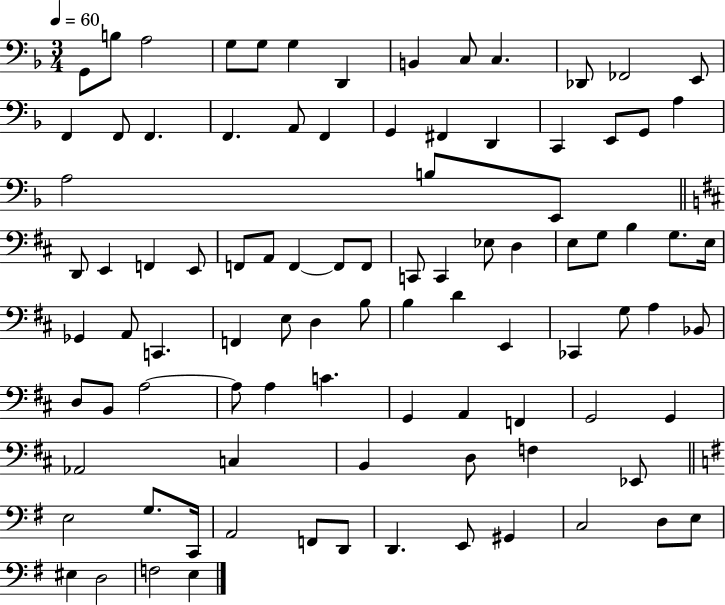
X:1
T:
M:3/4
L:1/8
Q:1/4=60
K:F clef=bass
G,, =B, A,4 | G, G, G,2 D,,2 | =B,,2 C, C,3 | _D,, _F,,4 E,, |
F,,2 F,, F,,3 | F,,3 A,, F,,2 | G,,2 ^F,,2 D,,2 | C,,2 E,, G,, A,2 |
A,4 =B, E,, ||
K:D clef=bass
D,, E,,2 =F,,2 E,, | =F,, A,, =F,,2- =F,, =F,, | =C,, =C,,2 _E, D,2 | E, G, B,2 G,3/2 E,/2 |
_G,,2 A,, =C,,3 | =F,,2 E, D,2 B, | B,2 D2 E,,2 | _C,,2 G, A,2 _B,, |
D, B,, A,4- | A, A,2 =C3 | G,,2 A,,2 =F,,2 | G,,4 G,,2 |
_A,,4 =C,2 | B,,2 D, =F,2 _E,, ||
K:G clef=bass
E,4 G,3/2 C,,/2 | A,,4 =F,, D,, | D,,3 E,, ^G,,2 | C,4 D, E, |
^E,2 D,4 | =F,4 E,2 |]